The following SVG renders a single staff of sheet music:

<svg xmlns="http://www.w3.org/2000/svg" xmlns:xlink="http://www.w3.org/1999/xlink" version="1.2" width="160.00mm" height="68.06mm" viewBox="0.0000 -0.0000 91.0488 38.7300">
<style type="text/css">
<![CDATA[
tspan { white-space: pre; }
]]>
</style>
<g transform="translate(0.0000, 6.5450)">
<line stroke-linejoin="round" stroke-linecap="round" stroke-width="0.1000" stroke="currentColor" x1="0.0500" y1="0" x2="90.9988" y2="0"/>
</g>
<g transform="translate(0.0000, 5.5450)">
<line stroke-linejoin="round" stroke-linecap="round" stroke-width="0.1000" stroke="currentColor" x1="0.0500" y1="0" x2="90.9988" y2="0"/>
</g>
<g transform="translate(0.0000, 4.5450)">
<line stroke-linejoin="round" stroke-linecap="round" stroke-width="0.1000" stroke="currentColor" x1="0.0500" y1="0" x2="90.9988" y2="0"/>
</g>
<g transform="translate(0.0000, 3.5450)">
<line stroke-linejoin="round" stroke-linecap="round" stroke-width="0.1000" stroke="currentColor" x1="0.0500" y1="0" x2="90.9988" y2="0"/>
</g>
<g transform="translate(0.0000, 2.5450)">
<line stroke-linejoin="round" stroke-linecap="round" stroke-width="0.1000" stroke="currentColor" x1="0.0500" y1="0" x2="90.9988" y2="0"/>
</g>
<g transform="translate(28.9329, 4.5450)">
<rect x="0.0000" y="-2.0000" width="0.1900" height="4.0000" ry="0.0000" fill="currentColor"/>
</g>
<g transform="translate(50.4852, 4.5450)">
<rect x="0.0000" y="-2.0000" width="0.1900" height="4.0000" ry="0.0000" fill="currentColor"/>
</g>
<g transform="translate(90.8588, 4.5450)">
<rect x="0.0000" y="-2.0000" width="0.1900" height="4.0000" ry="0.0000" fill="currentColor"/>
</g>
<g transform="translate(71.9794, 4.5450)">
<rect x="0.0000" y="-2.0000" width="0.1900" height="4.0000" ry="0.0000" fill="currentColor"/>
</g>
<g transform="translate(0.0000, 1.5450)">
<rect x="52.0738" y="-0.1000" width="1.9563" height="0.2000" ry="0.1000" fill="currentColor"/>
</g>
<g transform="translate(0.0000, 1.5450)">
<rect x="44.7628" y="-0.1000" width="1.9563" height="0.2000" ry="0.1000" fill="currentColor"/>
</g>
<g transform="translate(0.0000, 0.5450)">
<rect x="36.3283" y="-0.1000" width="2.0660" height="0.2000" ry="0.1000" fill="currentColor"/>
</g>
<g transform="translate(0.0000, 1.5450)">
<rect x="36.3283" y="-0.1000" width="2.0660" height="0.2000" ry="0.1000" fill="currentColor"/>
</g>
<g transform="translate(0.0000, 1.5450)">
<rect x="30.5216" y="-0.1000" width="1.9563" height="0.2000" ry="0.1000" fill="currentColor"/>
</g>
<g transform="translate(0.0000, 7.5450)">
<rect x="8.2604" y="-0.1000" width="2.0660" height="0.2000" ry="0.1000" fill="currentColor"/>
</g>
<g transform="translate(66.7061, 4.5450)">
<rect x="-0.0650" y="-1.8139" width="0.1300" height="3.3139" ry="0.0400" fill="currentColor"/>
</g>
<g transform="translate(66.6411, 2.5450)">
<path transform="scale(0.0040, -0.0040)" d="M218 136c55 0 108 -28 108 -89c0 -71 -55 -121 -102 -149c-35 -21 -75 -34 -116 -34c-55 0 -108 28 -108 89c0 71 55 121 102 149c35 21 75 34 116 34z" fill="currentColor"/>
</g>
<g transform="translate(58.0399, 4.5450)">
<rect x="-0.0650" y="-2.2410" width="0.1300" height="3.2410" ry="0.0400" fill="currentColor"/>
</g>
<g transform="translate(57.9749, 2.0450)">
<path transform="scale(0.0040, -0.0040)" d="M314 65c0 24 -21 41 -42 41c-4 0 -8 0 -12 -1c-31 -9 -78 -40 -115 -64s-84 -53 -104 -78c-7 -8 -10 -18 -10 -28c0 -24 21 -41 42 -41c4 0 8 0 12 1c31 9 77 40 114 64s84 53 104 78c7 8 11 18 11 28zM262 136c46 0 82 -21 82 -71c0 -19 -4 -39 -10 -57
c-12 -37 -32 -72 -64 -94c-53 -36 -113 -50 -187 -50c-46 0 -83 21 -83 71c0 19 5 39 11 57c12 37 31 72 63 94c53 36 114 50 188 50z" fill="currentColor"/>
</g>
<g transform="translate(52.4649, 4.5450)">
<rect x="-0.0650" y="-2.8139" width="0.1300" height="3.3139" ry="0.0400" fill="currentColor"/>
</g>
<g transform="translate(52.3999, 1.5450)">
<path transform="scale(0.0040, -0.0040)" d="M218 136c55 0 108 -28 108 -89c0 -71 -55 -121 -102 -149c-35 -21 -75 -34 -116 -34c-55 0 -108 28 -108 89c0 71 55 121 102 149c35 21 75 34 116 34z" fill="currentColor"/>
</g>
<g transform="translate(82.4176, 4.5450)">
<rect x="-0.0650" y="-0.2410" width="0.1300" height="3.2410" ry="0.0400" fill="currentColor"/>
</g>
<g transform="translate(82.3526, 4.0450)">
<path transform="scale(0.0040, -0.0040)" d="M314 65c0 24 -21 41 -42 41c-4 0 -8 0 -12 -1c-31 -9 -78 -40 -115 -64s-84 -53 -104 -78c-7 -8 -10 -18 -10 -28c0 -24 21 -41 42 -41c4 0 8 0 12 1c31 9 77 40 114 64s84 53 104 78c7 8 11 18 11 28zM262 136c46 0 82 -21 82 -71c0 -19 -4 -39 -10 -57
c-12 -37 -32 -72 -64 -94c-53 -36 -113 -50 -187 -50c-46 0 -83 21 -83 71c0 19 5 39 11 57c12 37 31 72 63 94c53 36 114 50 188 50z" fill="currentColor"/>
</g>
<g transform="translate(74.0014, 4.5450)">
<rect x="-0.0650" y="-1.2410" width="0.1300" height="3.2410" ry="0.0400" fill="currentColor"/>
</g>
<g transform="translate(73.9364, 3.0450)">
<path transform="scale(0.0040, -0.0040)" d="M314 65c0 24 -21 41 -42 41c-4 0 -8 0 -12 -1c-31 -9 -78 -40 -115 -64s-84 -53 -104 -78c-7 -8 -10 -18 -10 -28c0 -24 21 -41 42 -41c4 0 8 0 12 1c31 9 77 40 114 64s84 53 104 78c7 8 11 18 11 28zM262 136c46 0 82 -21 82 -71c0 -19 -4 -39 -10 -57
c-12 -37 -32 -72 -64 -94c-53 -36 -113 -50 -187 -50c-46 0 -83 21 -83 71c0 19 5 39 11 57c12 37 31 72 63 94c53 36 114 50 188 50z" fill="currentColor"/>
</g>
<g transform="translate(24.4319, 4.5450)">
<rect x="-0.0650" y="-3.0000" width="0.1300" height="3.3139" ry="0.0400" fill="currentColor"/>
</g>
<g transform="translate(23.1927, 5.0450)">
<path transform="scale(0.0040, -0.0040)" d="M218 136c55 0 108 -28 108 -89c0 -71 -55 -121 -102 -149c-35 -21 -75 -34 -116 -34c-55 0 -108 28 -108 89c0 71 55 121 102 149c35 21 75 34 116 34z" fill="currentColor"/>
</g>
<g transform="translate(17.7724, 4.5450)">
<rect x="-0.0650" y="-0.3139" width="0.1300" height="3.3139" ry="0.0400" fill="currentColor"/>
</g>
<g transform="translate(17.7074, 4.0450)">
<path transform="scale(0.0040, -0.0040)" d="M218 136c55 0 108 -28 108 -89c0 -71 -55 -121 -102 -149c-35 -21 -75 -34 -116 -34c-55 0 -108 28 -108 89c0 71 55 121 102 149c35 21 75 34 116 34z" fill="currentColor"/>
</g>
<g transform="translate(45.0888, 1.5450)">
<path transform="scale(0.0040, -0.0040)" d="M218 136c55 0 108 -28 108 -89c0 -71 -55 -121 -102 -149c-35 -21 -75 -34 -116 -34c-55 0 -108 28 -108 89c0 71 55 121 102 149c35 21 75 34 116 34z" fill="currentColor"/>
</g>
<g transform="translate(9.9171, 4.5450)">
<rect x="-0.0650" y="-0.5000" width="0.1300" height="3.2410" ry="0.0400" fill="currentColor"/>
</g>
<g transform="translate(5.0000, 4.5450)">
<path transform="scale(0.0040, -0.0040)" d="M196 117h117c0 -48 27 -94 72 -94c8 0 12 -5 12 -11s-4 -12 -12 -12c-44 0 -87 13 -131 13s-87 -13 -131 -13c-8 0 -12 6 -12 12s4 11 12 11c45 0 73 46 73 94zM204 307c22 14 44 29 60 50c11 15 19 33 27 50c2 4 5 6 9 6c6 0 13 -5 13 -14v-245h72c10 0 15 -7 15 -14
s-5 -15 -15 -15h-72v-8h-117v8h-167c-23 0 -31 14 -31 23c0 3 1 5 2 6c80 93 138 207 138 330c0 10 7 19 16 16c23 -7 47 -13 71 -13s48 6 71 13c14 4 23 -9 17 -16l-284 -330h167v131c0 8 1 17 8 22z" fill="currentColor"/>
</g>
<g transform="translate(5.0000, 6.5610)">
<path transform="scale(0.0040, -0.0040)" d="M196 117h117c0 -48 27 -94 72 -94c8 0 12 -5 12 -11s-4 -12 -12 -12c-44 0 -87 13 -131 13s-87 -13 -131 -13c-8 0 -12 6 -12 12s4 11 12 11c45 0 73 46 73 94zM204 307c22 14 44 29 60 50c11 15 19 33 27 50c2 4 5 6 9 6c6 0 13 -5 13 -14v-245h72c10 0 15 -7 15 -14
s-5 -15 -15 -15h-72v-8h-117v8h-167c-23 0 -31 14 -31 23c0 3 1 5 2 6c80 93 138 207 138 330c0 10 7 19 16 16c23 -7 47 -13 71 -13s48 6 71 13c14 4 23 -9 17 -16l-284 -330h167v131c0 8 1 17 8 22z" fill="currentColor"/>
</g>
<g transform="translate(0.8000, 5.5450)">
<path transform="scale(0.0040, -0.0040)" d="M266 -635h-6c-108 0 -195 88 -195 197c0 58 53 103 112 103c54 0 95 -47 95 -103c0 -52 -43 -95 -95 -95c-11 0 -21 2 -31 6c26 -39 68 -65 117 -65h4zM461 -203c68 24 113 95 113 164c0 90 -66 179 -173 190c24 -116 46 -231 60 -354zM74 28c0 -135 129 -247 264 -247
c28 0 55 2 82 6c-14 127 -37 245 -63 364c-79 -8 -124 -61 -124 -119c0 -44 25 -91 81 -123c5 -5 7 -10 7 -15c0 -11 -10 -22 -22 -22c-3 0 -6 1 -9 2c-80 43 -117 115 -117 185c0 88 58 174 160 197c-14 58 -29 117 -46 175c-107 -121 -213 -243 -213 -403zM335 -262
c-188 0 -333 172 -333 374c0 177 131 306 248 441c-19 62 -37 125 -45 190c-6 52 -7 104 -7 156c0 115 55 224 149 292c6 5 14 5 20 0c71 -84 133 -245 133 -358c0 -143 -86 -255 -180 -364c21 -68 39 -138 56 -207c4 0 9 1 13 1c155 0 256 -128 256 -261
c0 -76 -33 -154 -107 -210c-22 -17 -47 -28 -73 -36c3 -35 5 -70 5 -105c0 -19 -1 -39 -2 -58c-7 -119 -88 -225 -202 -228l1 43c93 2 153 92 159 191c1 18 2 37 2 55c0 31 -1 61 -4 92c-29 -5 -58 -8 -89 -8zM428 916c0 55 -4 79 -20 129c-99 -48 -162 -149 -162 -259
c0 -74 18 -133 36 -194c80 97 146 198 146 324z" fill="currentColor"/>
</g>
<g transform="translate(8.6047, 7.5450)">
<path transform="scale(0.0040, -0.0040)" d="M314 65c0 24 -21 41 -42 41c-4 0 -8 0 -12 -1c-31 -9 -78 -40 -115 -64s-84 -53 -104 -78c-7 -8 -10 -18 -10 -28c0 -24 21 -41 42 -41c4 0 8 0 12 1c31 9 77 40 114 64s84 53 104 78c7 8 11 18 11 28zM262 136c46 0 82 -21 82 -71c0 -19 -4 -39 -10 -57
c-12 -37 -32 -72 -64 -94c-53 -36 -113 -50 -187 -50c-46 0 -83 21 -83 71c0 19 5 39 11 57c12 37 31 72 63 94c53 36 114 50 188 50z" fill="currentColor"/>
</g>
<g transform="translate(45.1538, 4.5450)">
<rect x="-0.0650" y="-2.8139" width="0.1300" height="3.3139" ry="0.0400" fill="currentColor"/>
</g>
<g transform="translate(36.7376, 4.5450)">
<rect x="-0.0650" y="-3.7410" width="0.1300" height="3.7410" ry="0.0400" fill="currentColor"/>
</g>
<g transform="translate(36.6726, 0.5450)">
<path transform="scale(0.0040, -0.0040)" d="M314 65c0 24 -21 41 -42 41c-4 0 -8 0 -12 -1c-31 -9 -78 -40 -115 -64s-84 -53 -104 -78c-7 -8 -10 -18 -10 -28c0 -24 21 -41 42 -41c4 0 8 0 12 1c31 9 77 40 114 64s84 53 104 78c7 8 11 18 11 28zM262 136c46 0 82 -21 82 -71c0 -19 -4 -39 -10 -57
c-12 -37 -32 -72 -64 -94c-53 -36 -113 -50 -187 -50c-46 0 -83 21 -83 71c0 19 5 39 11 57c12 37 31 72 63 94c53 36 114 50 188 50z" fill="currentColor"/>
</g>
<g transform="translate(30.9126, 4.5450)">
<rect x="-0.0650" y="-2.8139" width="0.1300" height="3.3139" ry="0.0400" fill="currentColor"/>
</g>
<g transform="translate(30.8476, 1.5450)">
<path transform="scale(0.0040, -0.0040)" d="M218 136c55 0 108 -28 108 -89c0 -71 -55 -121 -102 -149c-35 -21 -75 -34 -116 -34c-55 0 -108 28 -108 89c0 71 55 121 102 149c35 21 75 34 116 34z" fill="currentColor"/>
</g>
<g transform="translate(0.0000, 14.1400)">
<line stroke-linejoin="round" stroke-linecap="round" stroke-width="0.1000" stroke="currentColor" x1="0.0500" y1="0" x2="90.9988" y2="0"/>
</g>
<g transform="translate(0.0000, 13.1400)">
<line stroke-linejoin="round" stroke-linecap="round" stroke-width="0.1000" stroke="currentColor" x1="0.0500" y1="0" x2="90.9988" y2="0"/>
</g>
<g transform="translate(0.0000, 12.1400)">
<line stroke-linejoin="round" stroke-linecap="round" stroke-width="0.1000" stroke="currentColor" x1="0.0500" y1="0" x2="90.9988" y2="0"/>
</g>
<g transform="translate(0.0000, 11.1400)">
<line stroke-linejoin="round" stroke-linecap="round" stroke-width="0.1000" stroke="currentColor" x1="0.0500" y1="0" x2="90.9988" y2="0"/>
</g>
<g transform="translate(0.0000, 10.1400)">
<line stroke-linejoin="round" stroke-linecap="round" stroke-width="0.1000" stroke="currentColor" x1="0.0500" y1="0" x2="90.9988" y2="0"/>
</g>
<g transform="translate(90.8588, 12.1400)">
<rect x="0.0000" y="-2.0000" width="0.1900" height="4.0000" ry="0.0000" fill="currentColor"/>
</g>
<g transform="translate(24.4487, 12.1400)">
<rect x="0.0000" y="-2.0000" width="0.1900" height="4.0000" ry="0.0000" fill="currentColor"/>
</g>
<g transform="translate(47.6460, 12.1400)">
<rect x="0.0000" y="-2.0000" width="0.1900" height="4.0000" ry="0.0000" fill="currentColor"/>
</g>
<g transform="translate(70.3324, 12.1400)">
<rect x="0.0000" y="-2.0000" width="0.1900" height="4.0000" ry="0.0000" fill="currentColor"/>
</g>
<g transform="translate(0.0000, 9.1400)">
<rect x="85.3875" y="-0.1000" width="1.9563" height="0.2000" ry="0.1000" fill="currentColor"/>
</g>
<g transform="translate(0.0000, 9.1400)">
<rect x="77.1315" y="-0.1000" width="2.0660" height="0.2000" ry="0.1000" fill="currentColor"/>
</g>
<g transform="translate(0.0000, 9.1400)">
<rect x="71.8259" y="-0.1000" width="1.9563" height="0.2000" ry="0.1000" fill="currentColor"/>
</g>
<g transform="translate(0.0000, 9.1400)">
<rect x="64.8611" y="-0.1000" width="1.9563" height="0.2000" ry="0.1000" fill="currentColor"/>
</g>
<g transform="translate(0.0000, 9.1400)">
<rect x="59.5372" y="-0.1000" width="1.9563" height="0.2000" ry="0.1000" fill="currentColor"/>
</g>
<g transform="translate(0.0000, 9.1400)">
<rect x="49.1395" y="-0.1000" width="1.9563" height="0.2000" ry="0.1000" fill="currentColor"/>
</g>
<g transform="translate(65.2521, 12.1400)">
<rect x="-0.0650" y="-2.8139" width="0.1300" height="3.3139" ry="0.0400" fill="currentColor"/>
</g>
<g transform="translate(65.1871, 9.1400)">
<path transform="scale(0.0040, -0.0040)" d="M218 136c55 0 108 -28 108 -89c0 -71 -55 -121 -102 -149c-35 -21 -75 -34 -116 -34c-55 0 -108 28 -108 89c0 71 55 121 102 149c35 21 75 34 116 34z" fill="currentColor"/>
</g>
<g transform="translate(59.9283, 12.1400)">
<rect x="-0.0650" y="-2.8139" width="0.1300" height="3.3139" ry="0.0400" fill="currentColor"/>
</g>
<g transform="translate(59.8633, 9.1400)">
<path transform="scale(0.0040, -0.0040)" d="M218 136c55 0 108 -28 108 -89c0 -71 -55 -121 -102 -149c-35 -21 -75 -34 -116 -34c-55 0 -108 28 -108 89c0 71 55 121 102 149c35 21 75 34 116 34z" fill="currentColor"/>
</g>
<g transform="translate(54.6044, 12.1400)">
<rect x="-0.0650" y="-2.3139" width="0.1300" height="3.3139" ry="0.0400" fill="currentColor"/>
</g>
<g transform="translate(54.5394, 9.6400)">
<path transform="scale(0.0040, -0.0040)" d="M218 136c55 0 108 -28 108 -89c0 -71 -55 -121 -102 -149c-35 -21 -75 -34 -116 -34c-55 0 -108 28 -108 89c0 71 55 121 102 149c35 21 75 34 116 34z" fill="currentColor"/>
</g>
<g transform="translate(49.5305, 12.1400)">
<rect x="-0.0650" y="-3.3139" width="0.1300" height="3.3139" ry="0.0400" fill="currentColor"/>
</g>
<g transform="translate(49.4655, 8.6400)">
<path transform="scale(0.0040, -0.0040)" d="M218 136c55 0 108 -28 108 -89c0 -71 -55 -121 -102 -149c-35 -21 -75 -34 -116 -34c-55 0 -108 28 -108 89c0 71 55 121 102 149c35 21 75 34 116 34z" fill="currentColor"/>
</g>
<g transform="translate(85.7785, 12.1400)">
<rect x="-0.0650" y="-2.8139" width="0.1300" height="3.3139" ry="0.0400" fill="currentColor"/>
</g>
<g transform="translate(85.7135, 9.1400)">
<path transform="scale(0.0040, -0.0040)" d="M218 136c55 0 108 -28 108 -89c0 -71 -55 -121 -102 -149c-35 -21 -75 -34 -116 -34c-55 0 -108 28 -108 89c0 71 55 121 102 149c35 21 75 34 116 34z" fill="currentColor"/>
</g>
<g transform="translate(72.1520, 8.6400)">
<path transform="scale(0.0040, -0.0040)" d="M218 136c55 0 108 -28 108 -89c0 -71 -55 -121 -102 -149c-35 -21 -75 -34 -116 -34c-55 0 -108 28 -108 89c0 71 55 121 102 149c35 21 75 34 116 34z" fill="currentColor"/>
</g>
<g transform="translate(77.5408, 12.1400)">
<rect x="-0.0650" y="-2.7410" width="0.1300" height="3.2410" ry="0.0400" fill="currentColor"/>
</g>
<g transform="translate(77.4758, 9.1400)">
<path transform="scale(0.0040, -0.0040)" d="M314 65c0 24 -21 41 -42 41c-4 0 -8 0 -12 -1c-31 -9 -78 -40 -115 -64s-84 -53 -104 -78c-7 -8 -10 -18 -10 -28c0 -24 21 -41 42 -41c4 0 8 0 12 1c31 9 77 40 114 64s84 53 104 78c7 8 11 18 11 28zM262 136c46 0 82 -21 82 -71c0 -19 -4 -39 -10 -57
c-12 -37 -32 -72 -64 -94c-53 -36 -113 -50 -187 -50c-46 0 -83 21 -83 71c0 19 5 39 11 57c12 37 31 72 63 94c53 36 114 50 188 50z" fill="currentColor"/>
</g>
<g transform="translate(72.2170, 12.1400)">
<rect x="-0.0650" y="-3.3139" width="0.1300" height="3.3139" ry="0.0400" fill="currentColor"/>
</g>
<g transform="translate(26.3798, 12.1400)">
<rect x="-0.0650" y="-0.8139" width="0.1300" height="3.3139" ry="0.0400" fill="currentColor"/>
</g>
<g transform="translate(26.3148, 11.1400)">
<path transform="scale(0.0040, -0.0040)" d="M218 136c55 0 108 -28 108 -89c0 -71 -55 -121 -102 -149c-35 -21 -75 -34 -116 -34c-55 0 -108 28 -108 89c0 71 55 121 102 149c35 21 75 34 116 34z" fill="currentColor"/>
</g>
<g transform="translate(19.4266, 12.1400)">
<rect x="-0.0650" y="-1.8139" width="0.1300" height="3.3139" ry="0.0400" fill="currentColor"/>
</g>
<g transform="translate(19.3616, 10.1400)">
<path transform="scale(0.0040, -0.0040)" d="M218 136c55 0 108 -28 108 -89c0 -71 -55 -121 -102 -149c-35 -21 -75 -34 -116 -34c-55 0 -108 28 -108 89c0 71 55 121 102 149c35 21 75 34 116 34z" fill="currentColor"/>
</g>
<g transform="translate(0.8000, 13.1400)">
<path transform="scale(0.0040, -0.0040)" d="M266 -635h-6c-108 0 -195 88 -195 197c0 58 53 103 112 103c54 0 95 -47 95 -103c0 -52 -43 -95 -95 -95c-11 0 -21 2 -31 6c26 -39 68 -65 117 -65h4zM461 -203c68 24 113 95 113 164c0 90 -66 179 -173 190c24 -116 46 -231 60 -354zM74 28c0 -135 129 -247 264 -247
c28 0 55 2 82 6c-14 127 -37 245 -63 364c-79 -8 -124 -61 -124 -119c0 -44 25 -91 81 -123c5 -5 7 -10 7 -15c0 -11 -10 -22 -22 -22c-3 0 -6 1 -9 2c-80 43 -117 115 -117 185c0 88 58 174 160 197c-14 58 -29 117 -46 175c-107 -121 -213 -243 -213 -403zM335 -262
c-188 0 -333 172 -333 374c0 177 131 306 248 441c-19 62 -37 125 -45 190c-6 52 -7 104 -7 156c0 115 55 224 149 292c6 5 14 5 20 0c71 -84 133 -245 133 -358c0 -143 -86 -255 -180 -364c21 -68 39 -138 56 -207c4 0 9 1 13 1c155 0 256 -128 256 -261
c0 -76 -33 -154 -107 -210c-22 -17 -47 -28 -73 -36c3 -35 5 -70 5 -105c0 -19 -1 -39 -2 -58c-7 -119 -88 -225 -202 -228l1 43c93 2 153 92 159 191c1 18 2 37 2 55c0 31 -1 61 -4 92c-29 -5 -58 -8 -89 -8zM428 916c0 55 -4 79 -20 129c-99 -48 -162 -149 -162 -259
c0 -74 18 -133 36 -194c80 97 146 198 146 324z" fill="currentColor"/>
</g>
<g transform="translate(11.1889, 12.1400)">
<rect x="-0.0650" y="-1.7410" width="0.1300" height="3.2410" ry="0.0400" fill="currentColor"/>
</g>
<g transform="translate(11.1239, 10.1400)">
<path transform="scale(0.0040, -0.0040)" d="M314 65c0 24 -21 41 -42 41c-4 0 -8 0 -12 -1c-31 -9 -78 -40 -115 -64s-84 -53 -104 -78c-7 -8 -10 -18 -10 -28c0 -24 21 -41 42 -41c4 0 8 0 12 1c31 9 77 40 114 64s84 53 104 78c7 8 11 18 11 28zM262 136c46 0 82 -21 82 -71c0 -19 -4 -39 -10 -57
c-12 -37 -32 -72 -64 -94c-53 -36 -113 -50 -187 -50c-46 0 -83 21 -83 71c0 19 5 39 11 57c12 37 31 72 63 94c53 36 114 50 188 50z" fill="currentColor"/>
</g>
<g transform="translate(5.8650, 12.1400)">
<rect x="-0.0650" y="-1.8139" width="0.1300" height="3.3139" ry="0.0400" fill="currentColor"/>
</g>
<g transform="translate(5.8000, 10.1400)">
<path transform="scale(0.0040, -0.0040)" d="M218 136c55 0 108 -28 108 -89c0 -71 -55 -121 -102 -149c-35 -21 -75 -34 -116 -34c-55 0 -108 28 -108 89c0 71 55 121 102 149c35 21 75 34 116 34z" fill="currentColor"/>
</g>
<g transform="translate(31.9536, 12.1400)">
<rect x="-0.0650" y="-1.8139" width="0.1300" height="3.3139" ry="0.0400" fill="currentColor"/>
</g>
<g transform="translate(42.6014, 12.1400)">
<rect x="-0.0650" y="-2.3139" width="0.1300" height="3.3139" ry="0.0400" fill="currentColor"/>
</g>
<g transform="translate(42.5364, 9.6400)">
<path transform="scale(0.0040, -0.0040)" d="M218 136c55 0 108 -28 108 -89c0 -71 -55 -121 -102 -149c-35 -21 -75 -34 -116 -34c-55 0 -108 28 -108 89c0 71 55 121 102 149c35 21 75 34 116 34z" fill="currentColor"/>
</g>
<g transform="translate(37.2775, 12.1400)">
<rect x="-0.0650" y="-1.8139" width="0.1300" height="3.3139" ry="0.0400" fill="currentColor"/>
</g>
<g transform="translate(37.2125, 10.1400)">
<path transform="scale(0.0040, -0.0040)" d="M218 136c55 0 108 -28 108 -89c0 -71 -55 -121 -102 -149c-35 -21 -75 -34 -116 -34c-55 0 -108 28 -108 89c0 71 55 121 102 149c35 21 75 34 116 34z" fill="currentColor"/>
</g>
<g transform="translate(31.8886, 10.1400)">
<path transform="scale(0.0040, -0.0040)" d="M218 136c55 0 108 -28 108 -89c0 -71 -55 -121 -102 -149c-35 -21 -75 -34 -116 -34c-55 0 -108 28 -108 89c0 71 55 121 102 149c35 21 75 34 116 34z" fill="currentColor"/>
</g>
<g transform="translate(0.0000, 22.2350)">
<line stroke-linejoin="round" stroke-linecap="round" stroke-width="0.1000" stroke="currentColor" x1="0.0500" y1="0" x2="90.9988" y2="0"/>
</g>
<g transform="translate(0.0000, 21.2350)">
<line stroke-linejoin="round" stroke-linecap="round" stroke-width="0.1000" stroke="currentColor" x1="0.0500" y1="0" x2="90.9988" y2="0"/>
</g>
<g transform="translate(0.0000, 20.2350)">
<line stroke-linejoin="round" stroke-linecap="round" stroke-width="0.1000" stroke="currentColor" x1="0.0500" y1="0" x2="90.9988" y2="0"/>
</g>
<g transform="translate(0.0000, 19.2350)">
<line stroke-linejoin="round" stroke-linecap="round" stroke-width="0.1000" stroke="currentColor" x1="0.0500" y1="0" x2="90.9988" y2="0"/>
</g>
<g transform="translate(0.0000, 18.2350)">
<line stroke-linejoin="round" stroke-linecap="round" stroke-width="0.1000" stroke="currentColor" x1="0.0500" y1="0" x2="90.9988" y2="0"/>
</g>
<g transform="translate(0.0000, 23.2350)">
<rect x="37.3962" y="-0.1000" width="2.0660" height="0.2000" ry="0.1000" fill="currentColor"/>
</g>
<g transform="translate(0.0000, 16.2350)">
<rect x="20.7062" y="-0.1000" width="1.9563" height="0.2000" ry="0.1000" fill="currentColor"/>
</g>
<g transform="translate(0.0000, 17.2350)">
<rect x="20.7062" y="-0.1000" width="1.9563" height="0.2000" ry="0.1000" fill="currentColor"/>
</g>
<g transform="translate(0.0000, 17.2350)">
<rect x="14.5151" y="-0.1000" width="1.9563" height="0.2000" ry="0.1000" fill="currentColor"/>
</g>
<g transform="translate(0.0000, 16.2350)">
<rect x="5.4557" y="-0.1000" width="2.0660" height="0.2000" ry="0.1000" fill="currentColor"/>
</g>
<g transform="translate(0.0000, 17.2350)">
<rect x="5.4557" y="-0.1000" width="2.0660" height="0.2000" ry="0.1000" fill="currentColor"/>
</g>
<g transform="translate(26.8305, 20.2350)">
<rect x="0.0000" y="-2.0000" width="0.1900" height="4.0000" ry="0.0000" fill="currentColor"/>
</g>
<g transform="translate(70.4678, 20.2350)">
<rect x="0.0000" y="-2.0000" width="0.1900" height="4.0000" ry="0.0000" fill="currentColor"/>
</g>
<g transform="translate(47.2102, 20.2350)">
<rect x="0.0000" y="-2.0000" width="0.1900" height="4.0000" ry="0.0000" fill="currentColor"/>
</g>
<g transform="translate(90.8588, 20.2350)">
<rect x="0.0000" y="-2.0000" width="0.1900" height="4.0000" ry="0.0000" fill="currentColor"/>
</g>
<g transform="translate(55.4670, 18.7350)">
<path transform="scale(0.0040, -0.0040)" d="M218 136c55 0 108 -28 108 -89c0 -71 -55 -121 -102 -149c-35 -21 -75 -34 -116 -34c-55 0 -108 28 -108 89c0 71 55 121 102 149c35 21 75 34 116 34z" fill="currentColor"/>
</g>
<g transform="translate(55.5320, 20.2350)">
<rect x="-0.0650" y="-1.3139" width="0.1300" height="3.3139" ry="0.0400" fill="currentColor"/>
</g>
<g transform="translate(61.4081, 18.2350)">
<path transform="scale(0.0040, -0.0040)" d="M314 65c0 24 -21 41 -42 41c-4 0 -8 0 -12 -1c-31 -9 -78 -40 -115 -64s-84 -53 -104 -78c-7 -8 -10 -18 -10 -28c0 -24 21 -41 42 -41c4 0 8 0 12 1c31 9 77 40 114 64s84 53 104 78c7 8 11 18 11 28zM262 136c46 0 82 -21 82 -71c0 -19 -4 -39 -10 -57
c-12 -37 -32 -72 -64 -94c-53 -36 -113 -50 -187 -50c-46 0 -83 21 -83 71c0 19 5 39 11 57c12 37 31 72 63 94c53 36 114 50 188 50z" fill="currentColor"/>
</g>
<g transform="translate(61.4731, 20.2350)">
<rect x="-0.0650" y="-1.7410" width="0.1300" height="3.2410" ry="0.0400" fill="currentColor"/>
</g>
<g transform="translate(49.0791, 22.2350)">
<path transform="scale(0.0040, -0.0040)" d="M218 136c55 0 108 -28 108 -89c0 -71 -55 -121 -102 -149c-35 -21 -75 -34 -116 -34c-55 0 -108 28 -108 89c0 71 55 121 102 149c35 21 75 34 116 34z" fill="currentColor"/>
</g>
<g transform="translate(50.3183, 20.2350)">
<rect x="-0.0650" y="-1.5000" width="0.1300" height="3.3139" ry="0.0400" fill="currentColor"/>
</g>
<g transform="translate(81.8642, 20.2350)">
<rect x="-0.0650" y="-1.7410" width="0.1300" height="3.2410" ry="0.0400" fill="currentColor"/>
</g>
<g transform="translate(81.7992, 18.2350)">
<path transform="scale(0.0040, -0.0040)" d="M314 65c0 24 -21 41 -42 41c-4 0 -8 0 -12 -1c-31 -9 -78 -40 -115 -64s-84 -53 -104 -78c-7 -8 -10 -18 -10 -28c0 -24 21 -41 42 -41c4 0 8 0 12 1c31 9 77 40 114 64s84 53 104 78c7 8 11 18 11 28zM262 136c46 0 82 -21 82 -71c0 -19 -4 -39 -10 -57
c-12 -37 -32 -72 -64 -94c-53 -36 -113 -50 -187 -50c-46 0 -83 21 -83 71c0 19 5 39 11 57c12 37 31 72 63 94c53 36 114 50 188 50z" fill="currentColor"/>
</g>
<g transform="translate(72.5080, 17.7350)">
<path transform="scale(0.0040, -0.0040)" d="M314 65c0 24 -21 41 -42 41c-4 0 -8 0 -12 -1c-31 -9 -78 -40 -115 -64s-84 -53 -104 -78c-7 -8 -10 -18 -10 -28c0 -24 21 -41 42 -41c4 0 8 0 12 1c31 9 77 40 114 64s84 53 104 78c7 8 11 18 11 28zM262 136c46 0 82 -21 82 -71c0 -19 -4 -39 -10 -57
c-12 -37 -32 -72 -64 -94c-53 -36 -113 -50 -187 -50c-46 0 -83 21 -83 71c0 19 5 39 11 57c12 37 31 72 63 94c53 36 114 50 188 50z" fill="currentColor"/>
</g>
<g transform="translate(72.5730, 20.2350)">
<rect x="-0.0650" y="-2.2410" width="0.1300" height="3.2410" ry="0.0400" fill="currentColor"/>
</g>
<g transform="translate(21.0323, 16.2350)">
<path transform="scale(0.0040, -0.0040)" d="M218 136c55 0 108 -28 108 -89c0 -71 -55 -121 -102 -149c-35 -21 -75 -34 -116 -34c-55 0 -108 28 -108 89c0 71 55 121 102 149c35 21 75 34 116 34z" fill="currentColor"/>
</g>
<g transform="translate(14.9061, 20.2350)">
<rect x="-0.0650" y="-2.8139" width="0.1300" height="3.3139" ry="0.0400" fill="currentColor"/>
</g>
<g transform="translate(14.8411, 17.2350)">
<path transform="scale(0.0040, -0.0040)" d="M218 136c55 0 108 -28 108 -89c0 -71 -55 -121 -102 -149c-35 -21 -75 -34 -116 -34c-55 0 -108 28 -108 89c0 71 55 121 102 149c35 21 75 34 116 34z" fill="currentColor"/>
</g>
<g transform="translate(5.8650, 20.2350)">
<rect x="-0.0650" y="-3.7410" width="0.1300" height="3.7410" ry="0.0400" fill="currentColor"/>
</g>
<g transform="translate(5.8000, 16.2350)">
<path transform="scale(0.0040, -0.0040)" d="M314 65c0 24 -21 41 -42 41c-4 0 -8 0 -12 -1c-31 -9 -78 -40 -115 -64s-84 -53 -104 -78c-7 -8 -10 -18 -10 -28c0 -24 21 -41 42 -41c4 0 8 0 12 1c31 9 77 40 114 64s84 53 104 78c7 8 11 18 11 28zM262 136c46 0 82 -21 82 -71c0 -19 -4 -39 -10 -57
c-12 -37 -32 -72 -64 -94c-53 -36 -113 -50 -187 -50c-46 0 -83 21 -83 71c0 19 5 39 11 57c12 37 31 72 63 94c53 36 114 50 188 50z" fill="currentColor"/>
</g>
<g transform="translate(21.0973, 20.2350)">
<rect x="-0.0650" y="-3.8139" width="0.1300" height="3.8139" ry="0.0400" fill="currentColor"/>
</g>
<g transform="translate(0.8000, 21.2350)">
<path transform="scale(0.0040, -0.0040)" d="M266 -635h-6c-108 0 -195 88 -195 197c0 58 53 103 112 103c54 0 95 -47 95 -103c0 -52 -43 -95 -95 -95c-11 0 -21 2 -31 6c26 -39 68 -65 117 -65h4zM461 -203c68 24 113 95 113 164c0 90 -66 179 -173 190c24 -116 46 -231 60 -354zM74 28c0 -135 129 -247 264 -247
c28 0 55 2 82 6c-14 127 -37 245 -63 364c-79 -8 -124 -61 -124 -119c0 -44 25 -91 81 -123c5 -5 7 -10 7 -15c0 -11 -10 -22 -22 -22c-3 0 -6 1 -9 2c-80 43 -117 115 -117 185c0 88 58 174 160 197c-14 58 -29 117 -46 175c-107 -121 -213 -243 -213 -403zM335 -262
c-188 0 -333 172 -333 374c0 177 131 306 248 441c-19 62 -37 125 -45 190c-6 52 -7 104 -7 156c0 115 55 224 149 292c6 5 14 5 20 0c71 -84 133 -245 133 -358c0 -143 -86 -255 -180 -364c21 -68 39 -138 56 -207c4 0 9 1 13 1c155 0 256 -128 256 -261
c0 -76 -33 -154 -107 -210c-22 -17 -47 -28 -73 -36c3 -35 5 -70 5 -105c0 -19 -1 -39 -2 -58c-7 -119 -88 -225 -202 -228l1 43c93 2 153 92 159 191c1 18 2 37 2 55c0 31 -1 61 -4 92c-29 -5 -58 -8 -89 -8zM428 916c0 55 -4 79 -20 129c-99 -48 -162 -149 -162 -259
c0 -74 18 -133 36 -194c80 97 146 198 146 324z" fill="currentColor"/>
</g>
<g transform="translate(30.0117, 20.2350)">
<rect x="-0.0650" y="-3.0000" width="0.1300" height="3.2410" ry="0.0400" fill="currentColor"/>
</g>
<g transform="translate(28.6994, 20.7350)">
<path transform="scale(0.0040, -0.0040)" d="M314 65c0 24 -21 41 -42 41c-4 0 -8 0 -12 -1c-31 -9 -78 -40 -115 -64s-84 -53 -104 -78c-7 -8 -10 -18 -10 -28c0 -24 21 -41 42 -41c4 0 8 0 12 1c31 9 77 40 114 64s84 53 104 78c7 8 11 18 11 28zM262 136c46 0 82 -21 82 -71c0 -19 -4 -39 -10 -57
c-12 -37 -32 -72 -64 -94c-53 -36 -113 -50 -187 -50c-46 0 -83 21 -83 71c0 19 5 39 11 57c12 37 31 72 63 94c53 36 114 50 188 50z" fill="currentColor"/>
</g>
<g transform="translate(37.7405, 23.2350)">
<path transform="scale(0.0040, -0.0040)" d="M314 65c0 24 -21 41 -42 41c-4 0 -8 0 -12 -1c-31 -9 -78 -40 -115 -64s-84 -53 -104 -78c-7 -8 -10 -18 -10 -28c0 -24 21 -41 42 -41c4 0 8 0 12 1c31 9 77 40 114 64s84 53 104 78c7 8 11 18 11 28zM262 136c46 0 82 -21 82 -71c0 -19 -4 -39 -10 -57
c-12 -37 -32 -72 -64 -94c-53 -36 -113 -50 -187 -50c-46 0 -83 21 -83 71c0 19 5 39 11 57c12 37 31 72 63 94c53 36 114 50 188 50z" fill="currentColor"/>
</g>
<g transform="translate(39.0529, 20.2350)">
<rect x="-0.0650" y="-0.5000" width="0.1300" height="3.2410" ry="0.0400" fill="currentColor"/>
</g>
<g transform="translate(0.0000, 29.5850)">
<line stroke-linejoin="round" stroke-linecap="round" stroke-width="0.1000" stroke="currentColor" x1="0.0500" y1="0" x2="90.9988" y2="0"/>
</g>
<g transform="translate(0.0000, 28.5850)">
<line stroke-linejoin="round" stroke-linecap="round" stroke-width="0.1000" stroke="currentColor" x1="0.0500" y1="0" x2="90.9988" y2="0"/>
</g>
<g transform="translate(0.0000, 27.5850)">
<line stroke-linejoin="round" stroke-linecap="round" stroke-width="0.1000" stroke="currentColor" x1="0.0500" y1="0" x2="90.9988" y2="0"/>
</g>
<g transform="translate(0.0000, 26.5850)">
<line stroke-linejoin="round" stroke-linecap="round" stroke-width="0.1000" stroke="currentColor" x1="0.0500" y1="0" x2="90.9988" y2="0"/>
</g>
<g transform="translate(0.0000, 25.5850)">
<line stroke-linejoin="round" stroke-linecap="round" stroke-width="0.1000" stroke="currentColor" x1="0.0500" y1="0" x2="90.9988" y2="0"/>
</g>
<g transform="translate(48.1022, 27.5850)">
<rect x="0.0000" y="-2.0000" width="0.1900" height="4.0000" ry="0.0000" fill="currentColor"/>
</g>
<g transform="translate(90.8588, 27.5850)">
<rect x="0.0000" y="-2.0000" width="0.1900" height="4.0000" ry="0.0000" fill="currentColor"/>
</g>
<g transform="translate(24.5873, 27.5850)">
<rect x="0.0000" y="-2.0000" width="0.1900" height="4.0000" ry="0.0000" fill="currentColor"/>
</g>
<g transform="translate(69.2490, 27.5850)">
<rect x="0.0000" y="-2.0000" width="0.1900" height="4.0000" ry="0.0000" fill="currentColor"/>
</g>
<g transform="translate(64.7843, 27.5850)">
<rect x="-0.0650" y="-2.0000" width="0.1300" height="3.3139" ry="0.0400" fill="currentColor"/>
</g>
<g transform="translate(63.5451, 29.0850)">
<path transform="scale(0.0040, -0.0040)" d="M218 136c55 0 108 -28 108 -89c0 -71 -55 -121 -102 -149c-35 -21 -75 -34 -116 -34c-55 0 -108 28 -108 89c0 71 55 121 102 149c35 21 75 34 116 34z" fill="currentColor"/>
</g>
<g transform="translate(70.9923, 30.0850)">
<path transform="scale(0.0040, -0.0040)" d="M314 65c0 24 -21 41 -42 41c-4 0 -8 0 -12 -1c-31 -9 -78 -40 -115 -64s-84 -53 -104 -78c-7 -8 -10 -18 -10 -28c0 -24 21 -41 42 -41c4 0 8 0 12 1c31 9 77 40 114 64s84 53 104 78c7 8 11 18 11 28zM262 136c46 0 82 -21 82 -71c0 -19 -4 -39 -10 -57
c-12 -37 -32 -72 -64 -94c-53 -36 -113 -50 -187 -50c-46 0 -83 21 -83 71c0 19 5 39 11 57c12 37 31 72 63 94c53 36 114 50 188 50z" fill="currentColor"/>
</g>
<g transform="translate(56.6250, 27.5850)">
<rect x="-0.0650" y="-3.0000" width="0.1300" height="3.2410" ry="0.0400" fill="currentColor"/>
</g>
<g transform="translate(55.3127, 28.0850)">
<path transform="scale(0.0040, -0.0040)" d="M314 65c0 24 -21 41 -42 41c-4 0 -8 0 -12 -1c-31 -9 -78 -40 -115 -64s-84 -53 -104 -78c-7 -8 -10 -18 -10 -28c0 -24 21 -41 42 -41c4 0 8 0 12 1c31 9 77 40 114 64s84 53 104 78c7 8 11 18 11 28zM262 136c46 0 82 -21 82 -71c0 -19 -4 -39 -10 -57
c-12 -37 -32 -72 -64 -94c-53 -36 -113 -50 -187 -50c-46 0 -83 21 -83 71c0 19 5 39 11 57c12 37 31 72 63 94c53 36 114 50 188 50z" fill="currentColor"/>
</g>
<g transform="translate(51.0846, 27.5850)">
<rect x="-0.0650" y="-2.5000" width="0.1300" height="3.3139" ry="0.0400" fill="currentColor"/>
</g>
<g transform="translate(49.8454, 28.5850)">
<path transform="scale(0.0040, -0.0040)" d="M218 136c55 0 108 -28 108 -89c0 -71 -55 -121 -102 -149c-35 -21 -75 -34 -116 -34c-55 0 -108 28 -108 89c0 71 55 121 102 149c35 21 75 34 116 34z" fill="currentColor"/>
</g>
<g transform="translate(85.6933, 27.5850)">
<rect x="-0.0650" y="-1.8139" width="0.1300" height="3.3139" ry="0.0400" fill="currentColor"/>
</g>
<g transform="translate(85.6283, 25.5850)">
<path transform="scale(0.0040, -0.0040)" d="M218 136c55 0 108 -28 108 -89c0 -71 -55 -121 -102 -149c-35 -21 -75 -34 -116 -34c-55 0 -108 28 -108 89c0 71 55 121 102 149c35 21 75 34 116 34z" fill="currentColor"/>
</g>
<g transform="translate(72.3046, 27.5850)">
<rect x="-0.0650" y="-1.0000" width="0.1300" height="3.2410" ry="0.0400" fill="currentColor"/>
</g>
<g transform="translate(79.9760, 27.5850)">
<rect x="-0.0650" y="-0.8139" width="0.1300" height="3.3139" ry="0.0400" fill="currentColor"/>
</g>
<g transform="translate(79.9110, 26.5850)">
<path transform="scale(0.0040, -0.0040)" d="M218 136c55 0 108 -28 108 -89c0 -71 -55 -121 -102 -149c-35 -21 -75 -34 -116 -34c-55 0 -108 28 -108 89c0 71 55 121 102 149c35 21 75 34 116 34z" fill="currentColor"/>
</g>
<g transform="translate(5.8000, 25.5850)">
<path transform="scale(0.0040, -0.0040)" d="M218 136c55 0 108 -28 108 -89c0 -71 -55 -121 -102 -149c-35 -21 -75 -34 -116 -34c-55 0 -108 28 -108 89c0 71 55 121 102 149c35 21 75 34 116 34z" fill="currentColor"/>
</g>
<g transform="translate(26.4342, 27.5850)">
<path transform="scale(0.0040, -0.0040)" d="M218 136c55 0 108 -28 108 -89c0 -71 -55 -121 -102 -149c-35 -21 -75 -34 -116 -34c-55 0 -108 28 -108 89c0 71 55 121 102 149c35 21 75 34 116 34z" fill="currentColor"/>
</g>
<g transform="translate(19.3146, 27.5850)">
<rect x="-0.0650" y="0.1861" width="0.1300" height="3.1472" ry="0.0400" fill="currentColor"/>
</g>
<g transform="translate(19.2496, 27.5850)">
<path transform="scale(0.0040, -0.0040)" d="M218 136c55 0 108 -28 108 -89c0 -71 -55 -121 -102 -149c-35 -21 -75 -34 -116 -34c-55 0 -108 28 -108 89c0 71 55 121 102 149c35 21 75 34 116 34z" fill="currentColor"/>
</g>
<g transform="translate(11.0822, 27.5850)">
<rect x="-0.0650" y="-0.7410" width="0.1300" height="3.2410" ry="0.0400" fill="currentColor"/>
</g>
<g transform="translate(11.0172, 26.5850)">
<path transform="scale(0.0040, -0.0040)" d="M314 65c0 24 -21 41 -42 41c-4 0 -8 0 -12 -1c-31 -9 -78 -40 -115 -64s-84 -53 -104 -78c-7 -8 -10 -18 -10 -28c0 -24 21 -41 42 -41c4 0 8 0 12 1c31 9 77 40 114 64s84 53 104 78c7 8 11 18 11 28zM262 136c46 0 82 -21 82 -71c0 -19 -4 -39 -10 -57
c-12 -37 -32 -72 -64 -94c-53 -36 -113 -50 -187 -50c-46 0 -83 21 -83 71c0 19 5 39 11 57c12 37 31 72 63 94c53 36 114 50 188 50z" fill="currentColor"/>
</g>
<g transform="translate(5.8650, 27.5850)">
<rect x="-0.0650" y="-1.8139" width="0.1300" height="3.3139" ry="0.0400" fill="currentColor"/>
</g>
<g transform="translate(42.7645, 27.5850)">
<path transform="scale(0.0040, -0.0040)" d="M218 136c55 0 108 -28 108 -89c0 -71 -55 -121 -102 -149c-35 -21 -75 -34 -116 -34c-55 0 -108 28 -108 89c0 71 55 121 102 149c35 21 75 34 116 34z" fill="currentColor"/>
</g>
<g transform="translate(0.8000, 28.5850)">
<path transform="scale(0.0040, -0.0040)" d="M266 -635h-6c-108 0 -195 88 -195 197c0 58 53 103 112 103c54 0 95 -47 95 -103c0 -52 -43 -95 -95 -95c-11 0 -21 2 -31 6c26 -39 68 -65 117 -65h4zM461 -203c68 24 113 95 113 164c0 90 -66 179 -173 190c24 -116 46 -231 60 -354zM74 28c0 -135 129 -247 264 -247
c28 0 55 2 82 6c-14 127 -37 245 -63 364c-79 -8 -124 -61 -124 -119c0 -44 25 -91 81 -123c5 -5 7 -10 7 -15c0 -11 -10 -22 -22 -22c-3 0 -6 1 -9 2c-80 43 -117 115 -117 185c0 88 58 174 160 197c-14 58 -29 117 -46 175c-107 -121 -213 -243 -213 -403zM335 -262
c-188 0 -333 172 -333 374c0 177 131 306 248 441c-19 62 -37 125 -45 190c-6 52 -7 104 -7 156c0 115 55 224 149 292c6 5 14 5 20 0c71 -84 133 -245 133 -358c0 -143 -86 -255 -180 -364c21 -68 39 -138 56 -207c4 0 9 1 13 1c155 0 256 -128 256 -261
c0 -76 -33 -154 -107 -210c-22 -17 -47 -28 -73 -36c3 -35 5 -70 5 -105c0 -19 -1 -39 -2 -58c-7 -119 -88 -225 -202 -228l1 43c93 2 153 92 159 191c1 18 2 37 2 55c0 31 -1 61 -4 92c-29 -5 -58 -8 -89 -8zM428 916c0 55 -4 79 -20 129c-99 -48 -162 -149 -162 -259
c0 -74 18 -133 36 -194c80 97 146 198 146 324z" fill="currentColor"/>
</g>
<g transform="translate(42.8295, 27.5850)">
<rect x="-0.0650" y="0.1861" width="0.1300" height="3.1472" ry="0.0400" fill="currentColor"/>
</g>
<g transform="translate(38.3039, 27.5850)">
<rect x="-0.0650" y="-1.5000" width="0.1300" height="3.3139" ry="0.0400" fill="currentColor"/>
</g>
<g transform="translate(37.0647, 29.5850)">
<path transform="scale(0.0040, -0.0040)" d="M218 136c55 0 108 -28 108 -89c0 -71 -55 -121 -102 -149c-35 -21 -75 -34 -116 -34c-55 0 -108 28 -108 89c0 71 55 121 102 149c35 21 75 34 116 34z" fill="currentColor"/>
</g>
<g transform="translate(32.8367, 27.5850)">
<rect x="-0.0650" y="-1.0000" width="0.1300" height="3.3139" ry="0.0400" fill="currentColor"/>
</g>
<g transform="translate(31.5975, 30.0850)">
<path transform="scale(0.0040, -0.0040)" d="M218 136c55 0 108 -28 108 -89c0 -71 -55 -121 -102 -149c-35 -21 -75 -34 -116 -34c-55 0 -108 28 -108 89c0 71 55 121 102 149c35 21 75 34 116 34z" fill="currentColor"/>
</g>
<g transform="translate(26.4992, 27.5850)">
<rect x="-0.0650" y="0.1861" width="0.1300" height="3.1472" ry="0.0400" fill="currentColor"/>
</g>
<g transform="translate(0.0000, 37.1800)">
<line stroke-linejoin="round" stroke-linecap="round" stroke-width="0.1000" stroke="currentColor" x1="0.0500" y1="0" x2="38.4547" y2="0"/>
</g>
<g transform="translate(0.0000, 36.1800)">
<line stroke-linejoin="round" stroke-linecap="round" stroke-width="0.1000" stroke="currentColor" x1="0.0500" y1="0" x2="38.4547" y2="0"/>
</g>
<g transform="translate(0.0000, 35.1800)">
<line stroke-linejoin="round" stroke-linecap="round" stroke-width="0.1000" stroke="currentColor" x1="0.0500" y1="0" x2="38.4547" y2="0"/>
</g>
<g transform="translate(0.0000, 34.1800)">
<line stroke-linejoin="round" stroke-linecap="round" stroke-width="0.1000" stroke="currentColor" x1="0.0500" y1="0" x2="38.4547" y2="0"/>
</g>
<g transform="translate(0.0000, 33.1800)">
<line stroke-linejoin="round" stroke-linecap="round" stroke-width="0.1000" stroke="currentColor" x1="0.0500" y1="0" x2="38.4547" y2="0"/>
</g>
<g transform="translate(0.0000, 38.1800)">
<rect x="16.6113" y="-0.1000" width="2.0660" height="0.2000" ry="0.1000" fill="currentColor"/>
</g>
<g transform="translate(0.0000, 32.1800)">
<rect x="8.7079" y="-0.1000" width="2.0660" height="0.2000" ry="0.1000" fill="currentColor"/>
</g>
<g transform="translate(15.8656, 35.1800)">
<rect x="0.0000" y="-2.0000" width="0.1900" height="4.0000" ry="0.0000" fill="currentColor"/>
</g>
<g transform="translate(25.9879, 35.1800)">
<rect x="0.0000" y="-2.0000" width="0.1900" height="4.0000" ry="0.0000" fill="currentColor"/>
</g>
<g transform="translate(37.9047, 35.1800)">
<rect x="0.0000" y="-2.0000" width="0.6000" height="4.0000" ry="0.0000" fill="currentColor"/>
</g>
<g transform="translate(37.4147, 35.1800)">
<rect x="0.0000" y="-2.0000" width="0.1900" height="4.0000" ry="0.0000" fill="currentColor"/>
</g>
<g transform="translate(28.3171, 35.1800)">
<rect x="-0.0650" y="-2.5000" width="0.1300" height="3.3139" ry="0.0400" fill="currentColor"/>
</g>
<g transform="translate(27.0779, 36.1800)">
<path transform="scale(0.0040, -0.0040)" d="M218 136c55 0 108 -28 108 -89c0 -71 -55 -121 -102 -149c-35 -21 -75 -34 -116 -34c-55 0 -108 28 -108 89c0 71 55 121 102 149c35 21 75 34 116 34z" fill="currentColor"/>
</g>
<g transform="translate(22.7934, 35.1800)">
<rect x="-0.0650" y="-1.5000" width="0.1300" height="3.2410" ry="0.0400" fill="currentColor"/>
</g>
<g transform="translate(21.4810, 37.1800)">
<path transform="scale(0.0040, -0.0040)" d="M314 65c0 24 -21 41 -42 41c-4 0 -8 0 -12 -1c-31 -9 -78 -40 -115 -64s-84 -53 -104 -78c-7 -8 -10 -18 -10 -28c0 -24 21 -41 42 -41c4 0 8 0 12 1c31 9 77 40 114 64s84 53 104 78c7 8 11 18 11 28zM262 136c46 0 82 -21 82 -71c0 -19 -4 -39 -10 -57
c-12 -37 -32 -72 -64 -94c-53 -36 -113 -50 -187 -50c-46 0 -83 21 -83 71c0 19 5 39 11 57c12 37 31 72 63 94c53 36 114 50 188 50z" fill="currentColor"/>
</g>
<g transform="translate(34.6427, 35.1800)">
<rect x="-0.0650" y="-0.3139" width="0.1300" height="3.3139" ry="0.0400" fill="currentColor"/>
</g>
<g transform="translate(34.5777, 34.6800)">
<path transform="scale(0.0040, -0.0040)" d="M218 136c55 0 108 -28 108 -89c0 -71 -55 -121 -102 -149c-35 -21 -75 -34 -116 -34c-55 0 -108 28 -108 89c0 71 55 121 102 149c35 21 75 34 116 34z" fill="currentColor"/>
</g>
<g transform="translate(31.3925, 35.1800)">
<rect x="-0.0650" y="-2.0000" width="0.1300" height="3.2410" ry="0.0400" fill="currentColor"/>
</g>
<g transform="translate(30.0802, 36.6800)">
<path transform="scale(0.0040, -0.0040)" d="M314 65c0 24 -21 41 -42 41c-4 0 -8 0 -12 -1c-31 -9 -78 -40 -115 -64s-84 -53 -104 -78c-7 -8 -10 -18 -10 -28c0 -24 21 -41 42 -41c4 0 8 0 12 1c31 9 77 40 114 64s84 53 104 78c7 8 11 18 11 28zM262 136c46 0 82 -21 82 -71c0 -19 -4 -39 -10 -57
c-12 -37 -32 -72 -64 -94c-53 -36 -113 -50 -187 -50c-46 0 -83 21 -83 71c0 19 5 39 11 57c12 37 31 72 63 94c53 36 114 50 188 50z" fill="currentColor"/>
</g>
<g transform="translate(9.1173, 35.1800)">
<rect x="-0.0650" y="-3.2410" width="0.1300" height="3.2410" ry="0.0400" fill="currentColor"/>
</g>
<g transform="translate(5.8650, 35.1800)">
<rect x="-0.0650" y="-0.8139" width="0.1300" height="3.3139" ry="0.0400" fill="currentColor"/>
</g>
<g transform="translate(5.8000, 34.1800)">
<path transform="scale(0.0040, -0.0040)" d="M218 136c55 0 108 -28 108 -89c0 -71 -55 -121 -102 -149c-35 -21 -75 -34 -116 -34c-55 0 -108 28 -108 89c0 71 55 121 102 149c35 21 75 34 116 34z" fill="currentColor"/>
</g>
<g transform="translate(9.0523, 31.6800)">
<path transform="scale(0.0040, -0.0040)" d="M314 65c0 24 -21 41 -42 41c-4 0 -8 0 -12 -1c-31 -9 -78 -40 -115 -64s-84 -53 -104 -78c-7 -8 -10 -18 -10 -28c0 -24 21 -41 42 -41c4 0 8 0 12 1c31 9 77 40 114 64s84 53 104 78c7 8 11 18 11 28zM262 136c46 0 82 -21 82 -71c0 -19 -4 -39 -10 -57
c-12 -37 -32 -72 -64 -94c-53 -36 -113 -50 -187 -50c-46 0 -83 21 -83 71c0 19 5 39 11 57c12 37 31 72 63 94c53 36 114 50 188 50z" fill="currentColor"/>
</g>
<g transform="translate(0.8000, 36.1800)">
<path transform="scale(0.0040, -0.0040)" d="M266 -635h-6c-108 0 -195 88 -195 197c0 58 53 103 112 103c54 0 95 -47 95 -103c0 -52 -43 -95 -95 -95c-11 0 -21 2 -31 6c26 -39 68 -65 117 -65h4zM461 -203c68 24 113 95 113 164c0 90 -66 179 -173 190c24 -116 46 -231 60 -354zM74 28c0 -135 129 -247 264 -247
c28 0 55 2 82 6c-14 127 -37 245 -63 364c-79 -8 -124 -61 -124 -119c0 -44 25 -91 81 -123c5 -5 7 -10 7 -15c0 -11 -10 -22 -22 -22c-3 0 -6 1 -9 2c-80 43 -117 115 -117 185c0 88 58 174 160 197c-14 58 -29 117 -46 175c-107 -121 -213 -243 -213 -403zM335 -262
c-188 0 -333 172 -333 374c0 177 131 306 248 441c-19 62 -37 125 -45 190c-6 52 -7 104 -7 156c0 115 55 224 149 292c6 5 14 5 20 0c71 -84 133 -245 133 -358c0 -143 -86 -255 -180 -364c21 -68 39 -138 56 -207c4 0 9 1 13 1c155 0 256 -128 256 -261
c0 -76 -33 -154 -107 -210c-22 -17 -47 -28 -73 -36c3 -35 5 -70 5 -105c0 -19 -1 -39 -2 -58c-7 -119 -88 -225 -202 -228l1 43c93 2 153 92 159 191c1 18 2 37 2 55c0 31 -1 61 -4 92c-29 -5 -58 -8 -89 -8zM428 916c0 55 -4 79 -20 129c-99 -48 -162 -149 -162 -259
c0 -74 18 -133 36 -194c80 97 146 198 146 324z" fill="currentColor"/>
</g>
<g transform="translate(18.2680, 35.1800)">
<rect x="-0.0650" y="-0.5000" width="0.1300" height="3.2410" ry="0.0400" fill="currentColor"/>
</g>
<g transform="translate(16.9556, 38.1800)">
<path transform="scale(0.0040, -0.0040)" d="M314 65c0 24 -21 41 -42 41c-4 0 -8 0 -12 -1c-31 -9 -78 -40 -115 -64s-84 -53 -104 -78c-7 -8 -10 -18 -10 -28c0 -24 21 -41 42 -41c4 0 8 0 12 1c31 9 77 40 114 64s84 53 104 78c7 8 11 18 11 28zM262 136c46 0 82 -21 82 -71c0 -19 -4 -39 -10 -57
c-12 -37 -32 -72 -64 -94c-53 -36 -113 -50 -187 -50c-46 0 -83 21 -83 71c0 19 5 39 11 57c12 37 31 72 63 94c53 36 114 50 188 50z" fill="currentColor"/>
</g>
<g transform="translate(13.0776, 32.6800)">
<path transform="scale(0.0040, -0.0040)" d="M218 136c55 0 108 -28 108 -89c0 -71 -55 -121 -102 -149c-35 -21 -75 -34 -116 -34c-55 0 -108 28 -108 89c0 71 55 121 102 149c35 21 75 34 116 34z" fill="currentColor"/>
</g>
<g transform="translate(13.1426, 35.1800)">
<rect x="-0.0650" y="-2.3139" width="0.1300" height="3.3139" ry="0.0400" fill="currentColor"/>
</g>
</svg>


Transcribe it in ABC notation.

X:1
T:
M:4/4
L:1/8
K:C
C4 c2 A2 | a2 c'4 a2 | a2 g4 f2 | e4 c4 |
f2 f4 f2 | d2 f2 f2 g2 | b2 g2 a2 a2 | b2 a4 a2 |
c'4 a2 c'2 | A4 C4 | E2 e2 f4 | g4 f4 |
f2 d4 B2 | B2 D2 E2 B2 | G2 A4 F2 | D4 d2 f2 |
d2 b4 g2 | C4 E4 | G2 F4 c2 |]